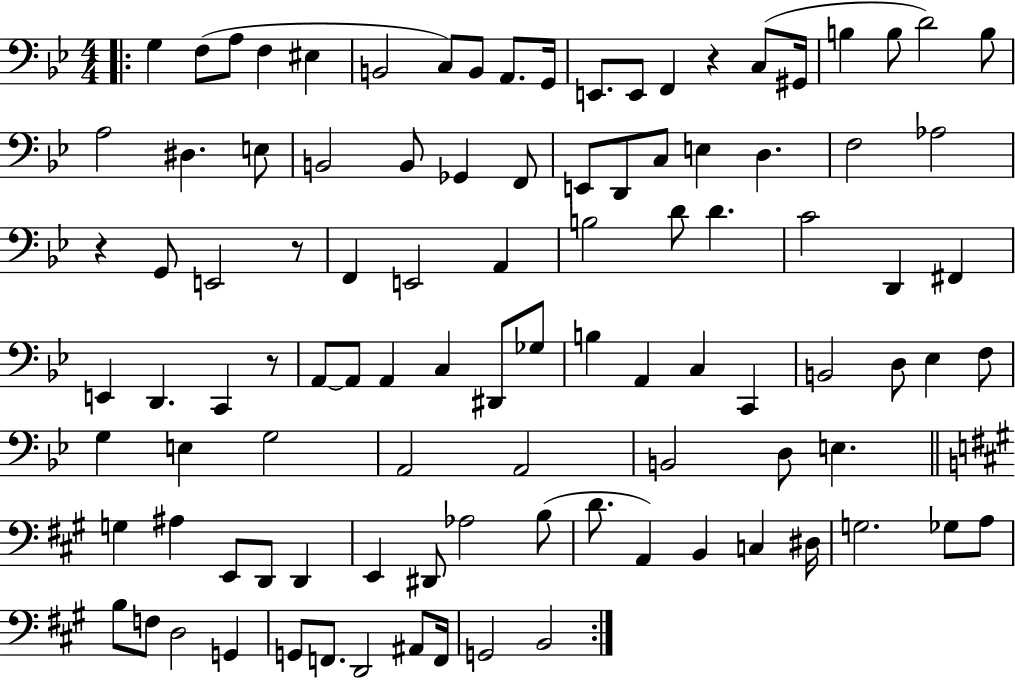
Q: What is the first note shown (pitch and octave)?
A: G3